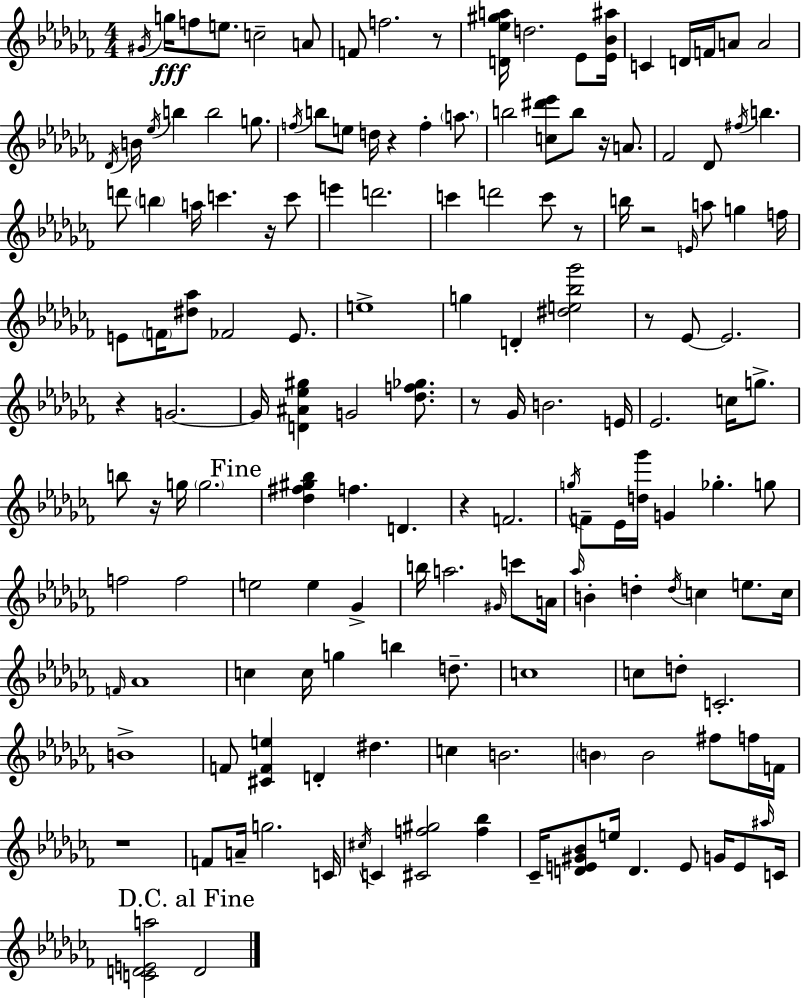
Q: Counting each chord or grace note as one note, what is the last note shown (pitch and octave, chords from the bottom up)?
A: D4